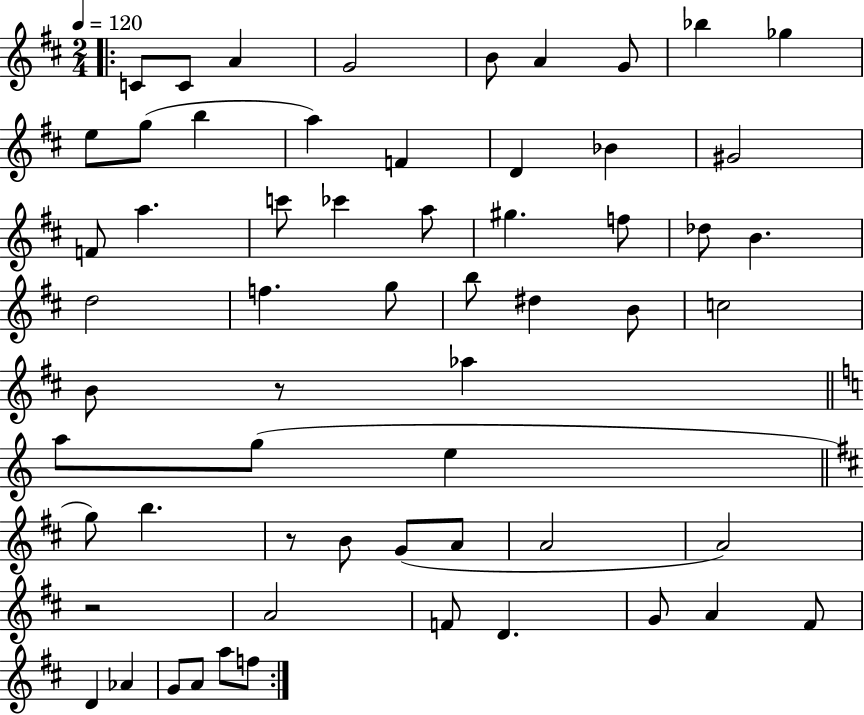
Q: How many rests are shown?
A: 3